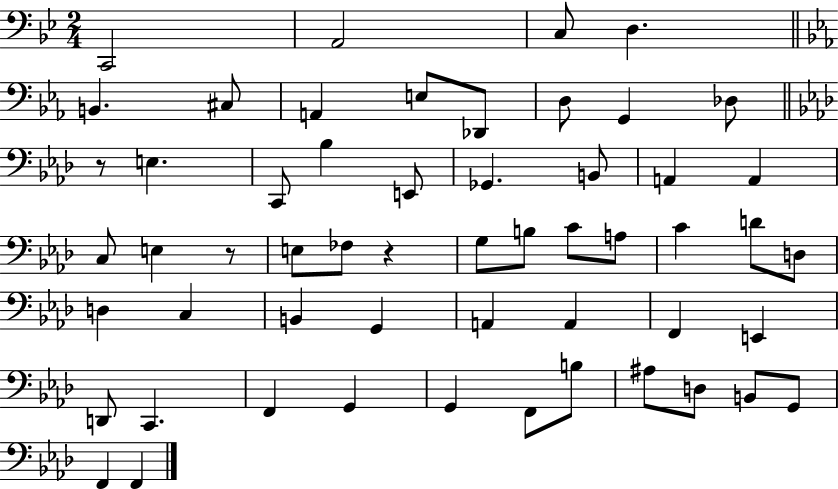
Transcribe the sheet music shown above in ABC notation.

X:1
T:
M:2/4
L:1/8
K:Bb clef=bass
C,,4 | A,,4 | C, D,3 ||
K:Cm clef=bass
=B,,3 ^C, | =A,,2 =E, _D,, | D, G,,2 _D, ||
K:Fm clef=bass
z =E,3 | C,, B,2 =E,, | _G,,3 =B,, | =A,,2 =A,,2 |
C, =E,2 z | =E, _F, z2 | G, =B, C =A, | C2 =D =D, |
=D,2 C,2 | =B,,2 G,,2 | =A,,2 =A,,2 | F,,2 =E,,2 |
=D,, C,,3 | F,,2 G,,2 | G,,2 F,, =B, | ^A, =D, =B,, G,, |
F,,2 F,,2 |]